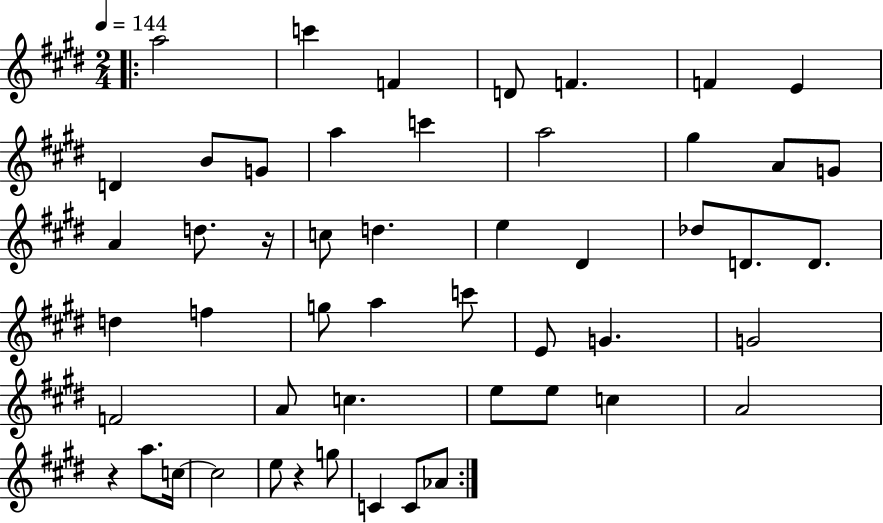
{
  \clef treble
  \numericTimeSignature
  \time 2/4
  \key e \major
  \tempo 4 = 144
  \repeat volta 2 { \bar ".|:" a''2 | c'''4 f'4 | d'8 f'4. | f'4 e'4 | \break d'4 b'8 g'8 | a''4 c'''4 | a''2 | gis''4 a'8 g'8 | \break a'4 d''8. r16 | c''8 d''4. | e''4 dis'4 | des''8 d'8. d'8. | \break d''4 f''4 | g''8 a''4 c'''8 | e'8 g'4. | g'2 | \break f'2 | a'8 c''4. | e''8 e''8 c''4 | a'2 | \break r4 a''8. c''16~ | c''2 | e''8 r4 g''8 | c'4 c'8 aes'8 | \break }
}